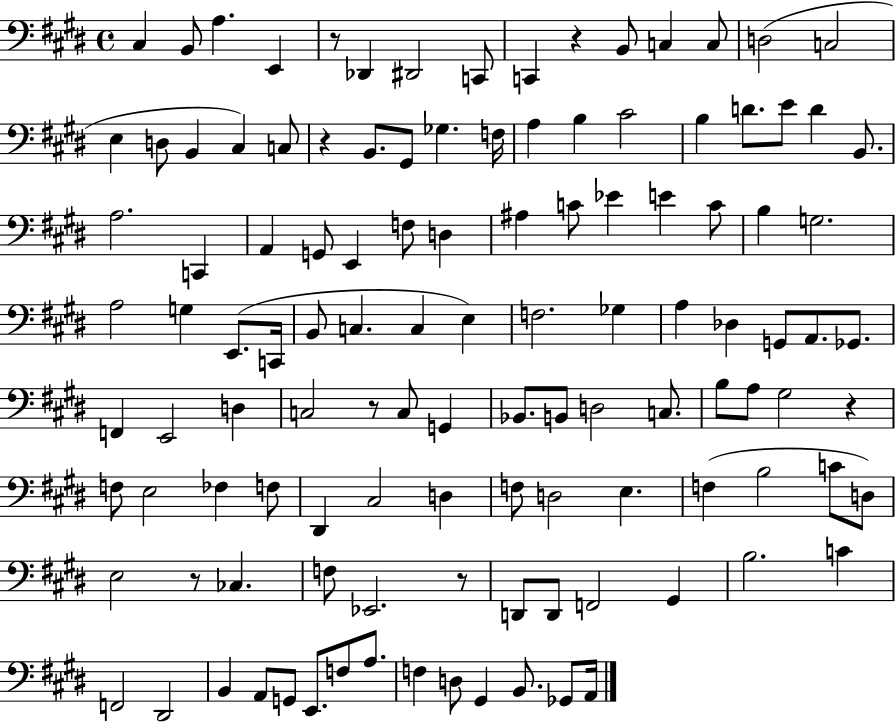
{
  \clef bass
  \time 4/4
  \defaultTimeSignature
  \key e \major
  cis4 b,8 a4. e,4 | r8 des,4 dis,2 c,8 | c,4 r4 b,8 c4 c8 | d2( c2 | \break e4 d8 b,4 cis4) c8 | r4 b,8. gis,8 ges4. f16 | a4 b4 cis'2 | b4 d'8. e'8 d'4 b,8. | \break a2. c,4 | a,4 g,8 e,4 f8 d4 | ais4 c'8 ees'4 e'4 c'8 | b4 g2. | \break a2 g4 e,8.( c,16 | b,8 c4. c4 e4) | f2. ges4 | a4 des4 g,8 a,8. ges,8. | \break f,4 e,2 d4 | c2 r8 c8 g,4 | bes,8. b,8 d2 c8. | b8 a8 gis2 r4 | \break f8 e2 fes4 f8 | dis,4 cis2 d4 | f8 d2 e4. | f4( b2 c'8 d8) | \break e2 r8 ces4. | f8 ees,2. r8 | d,8 d,8 f,2 gis,4 | b2. c'4 | \break f,2 dis,2 | b,4 a,8 g,8 e,8. f8 a8. | f4 d8 gis,4 b,8. ges,8 a,16 | \bar "|."
}